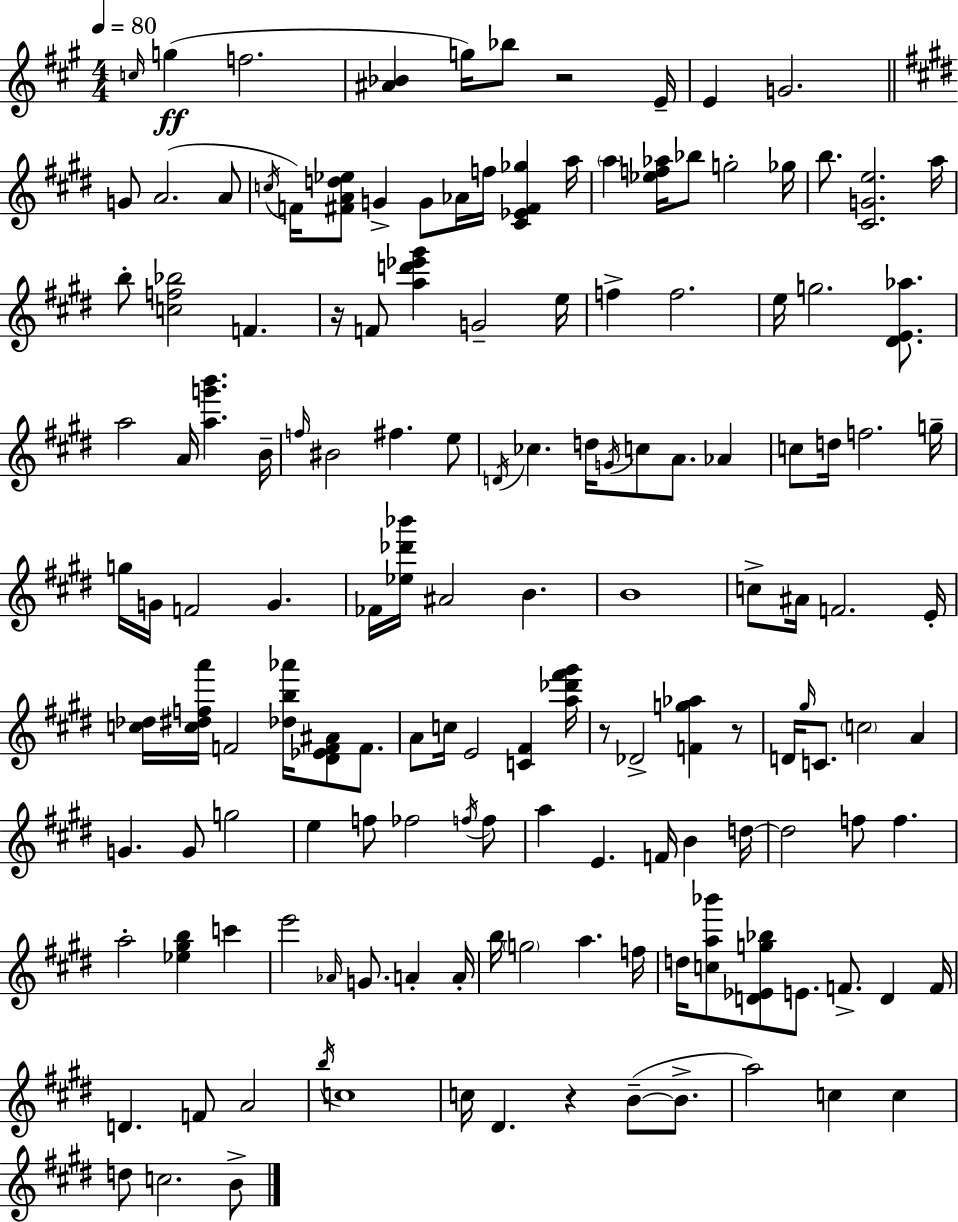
X:1
T:
M:4/4
L:1/8
Q:1/4=80
K:A
{=c/2} (!ff!=g2 =f6 | [^A_B]2 =g/2) _b z4 !tenuto!E/2 | E2 =G6 ||
K:E
=G (A6 A | {/=c/2} =F/2) [^FA=d_e] !accent!=G2 =G _A/2 =f/2 [^C_E^F_g]2 =a/2 | a2 [_e=f_a]/2 _b .=g4 _g/2 | b3/2 [C=Ge]6 a/2 |
.b [=c=f_b]4 =F3 | z/2 =F [a=d'_e'g']2 !tenuto!=G4 =e/2 | !accent!=f2 =f6 | e/2 =g6 [DE_a]3/2 |
a4 A/2 [a=g'b']3 !tenuto!B/2 | {=f/2} ^B4 ^f3 e | {/=D/2} _c3 =d/2 {/=G/2} =c A3/2 _A2 | =c =d/2 =f6 !tenuto!=g/2 |
=g/2 =G/2 =F4 =G3 | _F/2 [_e_d'_b']/2 ^A4 =B3 | B8 | !accent!=c ^A/2 =F6 .E/2 |
[=c_d]/2 [=c^d=fa']/2 =F4 [_db_a']/2 [^D_E=F^A] =F3/2 | A =c/2 E4 [=CF]2 [a_d'f'g']/2 | z !accent!_D4 [=F=g_a]2 z | =D/2 {g/2} =C3/2 =c4 A2 |
=G3 =G =g4 | e2 =f _f4 {/=f/2} =f | a2 E3 =F/2 B2 =d/2- | =d4 =f =f3 |
.a4 [_egb]2 =c'2 | e'4 {_A/2} =G3/2 .=A2 .=A/2 | b/2 =g4 a3 =f/2 | =d/2 [=ca_b'] [=D_E=g_b] =E3/2 !accent!=F3/2 =D2 =F/2 |
=D3 =F A4 | {/b/2} =c8 | =c/2 D3 z2 (!tenuto!B- !accent!B3/2 | a4) =c2 =c2 |
=d =c6 !accent!B |]